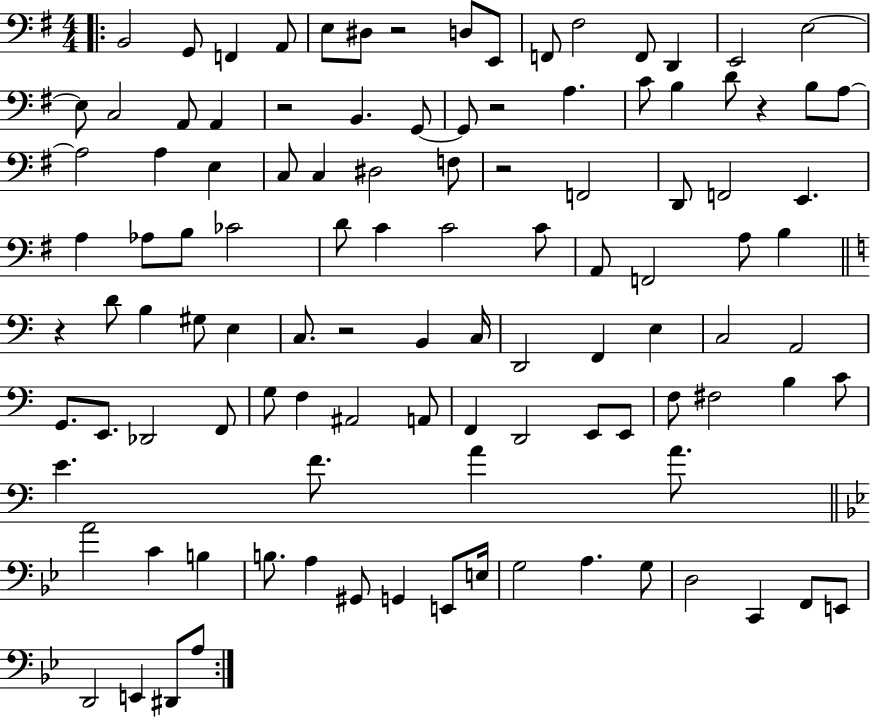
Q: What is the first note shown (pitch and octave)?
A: B2